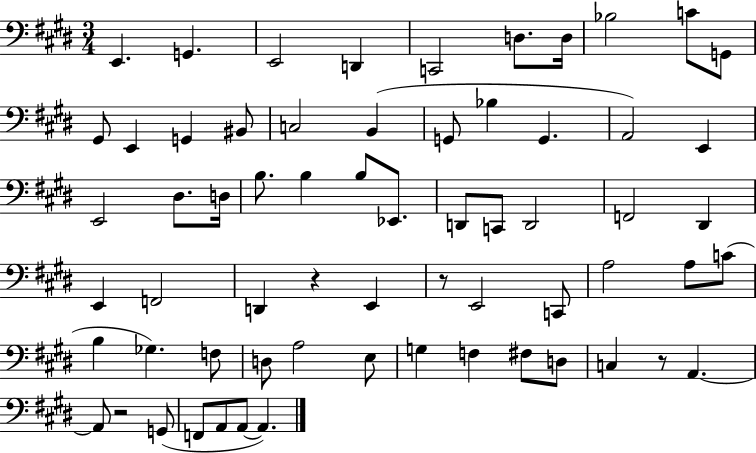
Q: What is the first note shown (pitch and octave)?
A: E2